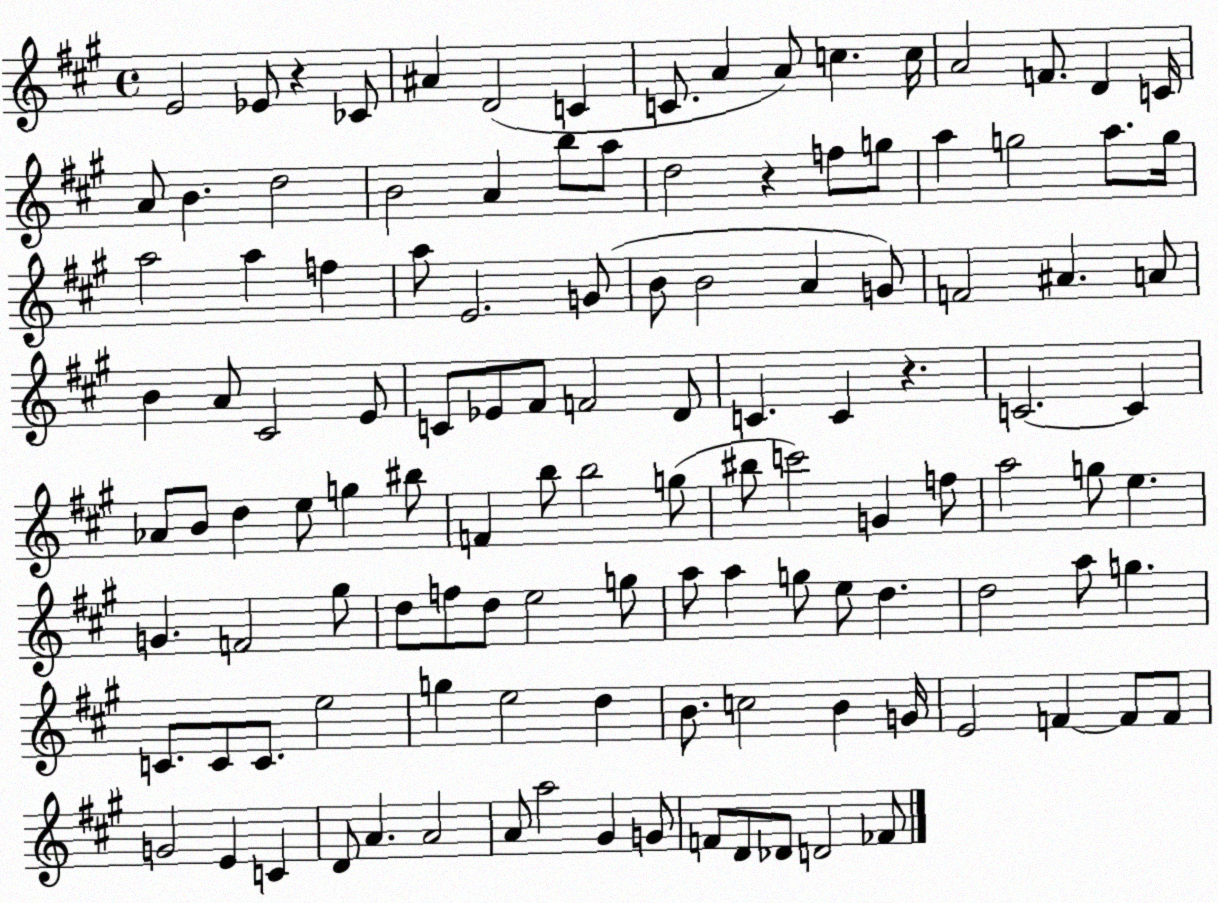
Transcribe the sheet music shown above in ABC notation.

X:1
T:
M:C
L:1/8
K:A
E4 _E z2 _C | ^A2 (D4 =C2 | =C3/2 A2 A) =c3 =c/2 | A4 =F3/2 D2 =C/2 |
A B3 d4 | B4 A2 b a | d4 z2 =f =g | a2 =g4 a3/2 =g/2 |
a4 a2 =f2 | a E6 (=G | B B4 A2 =G) | =F4 ^A3 =A |
B2 A C4 E | =C _E F =F4 D | =C3 =C2 z3 | =C6- =C2 |
_A B d2 e =g2 ^b | =F2 b b4 (=g | ^b =c'4) =G2 =f | a4 =g e3 |
=G3 =F4 ^g | d =f d e4 =g | a a2 =g e d3 | d4 a =g3 |
=C3/2 =C =C3/2 e4 | =g2 e4 d2 | B3/2 =c4 B2 =G/2 | E4 =F2- =F =F |
=G4 E2 =C2 | D A3 A4 | A a4 G2 =G | =F D _D =D4 _F |]